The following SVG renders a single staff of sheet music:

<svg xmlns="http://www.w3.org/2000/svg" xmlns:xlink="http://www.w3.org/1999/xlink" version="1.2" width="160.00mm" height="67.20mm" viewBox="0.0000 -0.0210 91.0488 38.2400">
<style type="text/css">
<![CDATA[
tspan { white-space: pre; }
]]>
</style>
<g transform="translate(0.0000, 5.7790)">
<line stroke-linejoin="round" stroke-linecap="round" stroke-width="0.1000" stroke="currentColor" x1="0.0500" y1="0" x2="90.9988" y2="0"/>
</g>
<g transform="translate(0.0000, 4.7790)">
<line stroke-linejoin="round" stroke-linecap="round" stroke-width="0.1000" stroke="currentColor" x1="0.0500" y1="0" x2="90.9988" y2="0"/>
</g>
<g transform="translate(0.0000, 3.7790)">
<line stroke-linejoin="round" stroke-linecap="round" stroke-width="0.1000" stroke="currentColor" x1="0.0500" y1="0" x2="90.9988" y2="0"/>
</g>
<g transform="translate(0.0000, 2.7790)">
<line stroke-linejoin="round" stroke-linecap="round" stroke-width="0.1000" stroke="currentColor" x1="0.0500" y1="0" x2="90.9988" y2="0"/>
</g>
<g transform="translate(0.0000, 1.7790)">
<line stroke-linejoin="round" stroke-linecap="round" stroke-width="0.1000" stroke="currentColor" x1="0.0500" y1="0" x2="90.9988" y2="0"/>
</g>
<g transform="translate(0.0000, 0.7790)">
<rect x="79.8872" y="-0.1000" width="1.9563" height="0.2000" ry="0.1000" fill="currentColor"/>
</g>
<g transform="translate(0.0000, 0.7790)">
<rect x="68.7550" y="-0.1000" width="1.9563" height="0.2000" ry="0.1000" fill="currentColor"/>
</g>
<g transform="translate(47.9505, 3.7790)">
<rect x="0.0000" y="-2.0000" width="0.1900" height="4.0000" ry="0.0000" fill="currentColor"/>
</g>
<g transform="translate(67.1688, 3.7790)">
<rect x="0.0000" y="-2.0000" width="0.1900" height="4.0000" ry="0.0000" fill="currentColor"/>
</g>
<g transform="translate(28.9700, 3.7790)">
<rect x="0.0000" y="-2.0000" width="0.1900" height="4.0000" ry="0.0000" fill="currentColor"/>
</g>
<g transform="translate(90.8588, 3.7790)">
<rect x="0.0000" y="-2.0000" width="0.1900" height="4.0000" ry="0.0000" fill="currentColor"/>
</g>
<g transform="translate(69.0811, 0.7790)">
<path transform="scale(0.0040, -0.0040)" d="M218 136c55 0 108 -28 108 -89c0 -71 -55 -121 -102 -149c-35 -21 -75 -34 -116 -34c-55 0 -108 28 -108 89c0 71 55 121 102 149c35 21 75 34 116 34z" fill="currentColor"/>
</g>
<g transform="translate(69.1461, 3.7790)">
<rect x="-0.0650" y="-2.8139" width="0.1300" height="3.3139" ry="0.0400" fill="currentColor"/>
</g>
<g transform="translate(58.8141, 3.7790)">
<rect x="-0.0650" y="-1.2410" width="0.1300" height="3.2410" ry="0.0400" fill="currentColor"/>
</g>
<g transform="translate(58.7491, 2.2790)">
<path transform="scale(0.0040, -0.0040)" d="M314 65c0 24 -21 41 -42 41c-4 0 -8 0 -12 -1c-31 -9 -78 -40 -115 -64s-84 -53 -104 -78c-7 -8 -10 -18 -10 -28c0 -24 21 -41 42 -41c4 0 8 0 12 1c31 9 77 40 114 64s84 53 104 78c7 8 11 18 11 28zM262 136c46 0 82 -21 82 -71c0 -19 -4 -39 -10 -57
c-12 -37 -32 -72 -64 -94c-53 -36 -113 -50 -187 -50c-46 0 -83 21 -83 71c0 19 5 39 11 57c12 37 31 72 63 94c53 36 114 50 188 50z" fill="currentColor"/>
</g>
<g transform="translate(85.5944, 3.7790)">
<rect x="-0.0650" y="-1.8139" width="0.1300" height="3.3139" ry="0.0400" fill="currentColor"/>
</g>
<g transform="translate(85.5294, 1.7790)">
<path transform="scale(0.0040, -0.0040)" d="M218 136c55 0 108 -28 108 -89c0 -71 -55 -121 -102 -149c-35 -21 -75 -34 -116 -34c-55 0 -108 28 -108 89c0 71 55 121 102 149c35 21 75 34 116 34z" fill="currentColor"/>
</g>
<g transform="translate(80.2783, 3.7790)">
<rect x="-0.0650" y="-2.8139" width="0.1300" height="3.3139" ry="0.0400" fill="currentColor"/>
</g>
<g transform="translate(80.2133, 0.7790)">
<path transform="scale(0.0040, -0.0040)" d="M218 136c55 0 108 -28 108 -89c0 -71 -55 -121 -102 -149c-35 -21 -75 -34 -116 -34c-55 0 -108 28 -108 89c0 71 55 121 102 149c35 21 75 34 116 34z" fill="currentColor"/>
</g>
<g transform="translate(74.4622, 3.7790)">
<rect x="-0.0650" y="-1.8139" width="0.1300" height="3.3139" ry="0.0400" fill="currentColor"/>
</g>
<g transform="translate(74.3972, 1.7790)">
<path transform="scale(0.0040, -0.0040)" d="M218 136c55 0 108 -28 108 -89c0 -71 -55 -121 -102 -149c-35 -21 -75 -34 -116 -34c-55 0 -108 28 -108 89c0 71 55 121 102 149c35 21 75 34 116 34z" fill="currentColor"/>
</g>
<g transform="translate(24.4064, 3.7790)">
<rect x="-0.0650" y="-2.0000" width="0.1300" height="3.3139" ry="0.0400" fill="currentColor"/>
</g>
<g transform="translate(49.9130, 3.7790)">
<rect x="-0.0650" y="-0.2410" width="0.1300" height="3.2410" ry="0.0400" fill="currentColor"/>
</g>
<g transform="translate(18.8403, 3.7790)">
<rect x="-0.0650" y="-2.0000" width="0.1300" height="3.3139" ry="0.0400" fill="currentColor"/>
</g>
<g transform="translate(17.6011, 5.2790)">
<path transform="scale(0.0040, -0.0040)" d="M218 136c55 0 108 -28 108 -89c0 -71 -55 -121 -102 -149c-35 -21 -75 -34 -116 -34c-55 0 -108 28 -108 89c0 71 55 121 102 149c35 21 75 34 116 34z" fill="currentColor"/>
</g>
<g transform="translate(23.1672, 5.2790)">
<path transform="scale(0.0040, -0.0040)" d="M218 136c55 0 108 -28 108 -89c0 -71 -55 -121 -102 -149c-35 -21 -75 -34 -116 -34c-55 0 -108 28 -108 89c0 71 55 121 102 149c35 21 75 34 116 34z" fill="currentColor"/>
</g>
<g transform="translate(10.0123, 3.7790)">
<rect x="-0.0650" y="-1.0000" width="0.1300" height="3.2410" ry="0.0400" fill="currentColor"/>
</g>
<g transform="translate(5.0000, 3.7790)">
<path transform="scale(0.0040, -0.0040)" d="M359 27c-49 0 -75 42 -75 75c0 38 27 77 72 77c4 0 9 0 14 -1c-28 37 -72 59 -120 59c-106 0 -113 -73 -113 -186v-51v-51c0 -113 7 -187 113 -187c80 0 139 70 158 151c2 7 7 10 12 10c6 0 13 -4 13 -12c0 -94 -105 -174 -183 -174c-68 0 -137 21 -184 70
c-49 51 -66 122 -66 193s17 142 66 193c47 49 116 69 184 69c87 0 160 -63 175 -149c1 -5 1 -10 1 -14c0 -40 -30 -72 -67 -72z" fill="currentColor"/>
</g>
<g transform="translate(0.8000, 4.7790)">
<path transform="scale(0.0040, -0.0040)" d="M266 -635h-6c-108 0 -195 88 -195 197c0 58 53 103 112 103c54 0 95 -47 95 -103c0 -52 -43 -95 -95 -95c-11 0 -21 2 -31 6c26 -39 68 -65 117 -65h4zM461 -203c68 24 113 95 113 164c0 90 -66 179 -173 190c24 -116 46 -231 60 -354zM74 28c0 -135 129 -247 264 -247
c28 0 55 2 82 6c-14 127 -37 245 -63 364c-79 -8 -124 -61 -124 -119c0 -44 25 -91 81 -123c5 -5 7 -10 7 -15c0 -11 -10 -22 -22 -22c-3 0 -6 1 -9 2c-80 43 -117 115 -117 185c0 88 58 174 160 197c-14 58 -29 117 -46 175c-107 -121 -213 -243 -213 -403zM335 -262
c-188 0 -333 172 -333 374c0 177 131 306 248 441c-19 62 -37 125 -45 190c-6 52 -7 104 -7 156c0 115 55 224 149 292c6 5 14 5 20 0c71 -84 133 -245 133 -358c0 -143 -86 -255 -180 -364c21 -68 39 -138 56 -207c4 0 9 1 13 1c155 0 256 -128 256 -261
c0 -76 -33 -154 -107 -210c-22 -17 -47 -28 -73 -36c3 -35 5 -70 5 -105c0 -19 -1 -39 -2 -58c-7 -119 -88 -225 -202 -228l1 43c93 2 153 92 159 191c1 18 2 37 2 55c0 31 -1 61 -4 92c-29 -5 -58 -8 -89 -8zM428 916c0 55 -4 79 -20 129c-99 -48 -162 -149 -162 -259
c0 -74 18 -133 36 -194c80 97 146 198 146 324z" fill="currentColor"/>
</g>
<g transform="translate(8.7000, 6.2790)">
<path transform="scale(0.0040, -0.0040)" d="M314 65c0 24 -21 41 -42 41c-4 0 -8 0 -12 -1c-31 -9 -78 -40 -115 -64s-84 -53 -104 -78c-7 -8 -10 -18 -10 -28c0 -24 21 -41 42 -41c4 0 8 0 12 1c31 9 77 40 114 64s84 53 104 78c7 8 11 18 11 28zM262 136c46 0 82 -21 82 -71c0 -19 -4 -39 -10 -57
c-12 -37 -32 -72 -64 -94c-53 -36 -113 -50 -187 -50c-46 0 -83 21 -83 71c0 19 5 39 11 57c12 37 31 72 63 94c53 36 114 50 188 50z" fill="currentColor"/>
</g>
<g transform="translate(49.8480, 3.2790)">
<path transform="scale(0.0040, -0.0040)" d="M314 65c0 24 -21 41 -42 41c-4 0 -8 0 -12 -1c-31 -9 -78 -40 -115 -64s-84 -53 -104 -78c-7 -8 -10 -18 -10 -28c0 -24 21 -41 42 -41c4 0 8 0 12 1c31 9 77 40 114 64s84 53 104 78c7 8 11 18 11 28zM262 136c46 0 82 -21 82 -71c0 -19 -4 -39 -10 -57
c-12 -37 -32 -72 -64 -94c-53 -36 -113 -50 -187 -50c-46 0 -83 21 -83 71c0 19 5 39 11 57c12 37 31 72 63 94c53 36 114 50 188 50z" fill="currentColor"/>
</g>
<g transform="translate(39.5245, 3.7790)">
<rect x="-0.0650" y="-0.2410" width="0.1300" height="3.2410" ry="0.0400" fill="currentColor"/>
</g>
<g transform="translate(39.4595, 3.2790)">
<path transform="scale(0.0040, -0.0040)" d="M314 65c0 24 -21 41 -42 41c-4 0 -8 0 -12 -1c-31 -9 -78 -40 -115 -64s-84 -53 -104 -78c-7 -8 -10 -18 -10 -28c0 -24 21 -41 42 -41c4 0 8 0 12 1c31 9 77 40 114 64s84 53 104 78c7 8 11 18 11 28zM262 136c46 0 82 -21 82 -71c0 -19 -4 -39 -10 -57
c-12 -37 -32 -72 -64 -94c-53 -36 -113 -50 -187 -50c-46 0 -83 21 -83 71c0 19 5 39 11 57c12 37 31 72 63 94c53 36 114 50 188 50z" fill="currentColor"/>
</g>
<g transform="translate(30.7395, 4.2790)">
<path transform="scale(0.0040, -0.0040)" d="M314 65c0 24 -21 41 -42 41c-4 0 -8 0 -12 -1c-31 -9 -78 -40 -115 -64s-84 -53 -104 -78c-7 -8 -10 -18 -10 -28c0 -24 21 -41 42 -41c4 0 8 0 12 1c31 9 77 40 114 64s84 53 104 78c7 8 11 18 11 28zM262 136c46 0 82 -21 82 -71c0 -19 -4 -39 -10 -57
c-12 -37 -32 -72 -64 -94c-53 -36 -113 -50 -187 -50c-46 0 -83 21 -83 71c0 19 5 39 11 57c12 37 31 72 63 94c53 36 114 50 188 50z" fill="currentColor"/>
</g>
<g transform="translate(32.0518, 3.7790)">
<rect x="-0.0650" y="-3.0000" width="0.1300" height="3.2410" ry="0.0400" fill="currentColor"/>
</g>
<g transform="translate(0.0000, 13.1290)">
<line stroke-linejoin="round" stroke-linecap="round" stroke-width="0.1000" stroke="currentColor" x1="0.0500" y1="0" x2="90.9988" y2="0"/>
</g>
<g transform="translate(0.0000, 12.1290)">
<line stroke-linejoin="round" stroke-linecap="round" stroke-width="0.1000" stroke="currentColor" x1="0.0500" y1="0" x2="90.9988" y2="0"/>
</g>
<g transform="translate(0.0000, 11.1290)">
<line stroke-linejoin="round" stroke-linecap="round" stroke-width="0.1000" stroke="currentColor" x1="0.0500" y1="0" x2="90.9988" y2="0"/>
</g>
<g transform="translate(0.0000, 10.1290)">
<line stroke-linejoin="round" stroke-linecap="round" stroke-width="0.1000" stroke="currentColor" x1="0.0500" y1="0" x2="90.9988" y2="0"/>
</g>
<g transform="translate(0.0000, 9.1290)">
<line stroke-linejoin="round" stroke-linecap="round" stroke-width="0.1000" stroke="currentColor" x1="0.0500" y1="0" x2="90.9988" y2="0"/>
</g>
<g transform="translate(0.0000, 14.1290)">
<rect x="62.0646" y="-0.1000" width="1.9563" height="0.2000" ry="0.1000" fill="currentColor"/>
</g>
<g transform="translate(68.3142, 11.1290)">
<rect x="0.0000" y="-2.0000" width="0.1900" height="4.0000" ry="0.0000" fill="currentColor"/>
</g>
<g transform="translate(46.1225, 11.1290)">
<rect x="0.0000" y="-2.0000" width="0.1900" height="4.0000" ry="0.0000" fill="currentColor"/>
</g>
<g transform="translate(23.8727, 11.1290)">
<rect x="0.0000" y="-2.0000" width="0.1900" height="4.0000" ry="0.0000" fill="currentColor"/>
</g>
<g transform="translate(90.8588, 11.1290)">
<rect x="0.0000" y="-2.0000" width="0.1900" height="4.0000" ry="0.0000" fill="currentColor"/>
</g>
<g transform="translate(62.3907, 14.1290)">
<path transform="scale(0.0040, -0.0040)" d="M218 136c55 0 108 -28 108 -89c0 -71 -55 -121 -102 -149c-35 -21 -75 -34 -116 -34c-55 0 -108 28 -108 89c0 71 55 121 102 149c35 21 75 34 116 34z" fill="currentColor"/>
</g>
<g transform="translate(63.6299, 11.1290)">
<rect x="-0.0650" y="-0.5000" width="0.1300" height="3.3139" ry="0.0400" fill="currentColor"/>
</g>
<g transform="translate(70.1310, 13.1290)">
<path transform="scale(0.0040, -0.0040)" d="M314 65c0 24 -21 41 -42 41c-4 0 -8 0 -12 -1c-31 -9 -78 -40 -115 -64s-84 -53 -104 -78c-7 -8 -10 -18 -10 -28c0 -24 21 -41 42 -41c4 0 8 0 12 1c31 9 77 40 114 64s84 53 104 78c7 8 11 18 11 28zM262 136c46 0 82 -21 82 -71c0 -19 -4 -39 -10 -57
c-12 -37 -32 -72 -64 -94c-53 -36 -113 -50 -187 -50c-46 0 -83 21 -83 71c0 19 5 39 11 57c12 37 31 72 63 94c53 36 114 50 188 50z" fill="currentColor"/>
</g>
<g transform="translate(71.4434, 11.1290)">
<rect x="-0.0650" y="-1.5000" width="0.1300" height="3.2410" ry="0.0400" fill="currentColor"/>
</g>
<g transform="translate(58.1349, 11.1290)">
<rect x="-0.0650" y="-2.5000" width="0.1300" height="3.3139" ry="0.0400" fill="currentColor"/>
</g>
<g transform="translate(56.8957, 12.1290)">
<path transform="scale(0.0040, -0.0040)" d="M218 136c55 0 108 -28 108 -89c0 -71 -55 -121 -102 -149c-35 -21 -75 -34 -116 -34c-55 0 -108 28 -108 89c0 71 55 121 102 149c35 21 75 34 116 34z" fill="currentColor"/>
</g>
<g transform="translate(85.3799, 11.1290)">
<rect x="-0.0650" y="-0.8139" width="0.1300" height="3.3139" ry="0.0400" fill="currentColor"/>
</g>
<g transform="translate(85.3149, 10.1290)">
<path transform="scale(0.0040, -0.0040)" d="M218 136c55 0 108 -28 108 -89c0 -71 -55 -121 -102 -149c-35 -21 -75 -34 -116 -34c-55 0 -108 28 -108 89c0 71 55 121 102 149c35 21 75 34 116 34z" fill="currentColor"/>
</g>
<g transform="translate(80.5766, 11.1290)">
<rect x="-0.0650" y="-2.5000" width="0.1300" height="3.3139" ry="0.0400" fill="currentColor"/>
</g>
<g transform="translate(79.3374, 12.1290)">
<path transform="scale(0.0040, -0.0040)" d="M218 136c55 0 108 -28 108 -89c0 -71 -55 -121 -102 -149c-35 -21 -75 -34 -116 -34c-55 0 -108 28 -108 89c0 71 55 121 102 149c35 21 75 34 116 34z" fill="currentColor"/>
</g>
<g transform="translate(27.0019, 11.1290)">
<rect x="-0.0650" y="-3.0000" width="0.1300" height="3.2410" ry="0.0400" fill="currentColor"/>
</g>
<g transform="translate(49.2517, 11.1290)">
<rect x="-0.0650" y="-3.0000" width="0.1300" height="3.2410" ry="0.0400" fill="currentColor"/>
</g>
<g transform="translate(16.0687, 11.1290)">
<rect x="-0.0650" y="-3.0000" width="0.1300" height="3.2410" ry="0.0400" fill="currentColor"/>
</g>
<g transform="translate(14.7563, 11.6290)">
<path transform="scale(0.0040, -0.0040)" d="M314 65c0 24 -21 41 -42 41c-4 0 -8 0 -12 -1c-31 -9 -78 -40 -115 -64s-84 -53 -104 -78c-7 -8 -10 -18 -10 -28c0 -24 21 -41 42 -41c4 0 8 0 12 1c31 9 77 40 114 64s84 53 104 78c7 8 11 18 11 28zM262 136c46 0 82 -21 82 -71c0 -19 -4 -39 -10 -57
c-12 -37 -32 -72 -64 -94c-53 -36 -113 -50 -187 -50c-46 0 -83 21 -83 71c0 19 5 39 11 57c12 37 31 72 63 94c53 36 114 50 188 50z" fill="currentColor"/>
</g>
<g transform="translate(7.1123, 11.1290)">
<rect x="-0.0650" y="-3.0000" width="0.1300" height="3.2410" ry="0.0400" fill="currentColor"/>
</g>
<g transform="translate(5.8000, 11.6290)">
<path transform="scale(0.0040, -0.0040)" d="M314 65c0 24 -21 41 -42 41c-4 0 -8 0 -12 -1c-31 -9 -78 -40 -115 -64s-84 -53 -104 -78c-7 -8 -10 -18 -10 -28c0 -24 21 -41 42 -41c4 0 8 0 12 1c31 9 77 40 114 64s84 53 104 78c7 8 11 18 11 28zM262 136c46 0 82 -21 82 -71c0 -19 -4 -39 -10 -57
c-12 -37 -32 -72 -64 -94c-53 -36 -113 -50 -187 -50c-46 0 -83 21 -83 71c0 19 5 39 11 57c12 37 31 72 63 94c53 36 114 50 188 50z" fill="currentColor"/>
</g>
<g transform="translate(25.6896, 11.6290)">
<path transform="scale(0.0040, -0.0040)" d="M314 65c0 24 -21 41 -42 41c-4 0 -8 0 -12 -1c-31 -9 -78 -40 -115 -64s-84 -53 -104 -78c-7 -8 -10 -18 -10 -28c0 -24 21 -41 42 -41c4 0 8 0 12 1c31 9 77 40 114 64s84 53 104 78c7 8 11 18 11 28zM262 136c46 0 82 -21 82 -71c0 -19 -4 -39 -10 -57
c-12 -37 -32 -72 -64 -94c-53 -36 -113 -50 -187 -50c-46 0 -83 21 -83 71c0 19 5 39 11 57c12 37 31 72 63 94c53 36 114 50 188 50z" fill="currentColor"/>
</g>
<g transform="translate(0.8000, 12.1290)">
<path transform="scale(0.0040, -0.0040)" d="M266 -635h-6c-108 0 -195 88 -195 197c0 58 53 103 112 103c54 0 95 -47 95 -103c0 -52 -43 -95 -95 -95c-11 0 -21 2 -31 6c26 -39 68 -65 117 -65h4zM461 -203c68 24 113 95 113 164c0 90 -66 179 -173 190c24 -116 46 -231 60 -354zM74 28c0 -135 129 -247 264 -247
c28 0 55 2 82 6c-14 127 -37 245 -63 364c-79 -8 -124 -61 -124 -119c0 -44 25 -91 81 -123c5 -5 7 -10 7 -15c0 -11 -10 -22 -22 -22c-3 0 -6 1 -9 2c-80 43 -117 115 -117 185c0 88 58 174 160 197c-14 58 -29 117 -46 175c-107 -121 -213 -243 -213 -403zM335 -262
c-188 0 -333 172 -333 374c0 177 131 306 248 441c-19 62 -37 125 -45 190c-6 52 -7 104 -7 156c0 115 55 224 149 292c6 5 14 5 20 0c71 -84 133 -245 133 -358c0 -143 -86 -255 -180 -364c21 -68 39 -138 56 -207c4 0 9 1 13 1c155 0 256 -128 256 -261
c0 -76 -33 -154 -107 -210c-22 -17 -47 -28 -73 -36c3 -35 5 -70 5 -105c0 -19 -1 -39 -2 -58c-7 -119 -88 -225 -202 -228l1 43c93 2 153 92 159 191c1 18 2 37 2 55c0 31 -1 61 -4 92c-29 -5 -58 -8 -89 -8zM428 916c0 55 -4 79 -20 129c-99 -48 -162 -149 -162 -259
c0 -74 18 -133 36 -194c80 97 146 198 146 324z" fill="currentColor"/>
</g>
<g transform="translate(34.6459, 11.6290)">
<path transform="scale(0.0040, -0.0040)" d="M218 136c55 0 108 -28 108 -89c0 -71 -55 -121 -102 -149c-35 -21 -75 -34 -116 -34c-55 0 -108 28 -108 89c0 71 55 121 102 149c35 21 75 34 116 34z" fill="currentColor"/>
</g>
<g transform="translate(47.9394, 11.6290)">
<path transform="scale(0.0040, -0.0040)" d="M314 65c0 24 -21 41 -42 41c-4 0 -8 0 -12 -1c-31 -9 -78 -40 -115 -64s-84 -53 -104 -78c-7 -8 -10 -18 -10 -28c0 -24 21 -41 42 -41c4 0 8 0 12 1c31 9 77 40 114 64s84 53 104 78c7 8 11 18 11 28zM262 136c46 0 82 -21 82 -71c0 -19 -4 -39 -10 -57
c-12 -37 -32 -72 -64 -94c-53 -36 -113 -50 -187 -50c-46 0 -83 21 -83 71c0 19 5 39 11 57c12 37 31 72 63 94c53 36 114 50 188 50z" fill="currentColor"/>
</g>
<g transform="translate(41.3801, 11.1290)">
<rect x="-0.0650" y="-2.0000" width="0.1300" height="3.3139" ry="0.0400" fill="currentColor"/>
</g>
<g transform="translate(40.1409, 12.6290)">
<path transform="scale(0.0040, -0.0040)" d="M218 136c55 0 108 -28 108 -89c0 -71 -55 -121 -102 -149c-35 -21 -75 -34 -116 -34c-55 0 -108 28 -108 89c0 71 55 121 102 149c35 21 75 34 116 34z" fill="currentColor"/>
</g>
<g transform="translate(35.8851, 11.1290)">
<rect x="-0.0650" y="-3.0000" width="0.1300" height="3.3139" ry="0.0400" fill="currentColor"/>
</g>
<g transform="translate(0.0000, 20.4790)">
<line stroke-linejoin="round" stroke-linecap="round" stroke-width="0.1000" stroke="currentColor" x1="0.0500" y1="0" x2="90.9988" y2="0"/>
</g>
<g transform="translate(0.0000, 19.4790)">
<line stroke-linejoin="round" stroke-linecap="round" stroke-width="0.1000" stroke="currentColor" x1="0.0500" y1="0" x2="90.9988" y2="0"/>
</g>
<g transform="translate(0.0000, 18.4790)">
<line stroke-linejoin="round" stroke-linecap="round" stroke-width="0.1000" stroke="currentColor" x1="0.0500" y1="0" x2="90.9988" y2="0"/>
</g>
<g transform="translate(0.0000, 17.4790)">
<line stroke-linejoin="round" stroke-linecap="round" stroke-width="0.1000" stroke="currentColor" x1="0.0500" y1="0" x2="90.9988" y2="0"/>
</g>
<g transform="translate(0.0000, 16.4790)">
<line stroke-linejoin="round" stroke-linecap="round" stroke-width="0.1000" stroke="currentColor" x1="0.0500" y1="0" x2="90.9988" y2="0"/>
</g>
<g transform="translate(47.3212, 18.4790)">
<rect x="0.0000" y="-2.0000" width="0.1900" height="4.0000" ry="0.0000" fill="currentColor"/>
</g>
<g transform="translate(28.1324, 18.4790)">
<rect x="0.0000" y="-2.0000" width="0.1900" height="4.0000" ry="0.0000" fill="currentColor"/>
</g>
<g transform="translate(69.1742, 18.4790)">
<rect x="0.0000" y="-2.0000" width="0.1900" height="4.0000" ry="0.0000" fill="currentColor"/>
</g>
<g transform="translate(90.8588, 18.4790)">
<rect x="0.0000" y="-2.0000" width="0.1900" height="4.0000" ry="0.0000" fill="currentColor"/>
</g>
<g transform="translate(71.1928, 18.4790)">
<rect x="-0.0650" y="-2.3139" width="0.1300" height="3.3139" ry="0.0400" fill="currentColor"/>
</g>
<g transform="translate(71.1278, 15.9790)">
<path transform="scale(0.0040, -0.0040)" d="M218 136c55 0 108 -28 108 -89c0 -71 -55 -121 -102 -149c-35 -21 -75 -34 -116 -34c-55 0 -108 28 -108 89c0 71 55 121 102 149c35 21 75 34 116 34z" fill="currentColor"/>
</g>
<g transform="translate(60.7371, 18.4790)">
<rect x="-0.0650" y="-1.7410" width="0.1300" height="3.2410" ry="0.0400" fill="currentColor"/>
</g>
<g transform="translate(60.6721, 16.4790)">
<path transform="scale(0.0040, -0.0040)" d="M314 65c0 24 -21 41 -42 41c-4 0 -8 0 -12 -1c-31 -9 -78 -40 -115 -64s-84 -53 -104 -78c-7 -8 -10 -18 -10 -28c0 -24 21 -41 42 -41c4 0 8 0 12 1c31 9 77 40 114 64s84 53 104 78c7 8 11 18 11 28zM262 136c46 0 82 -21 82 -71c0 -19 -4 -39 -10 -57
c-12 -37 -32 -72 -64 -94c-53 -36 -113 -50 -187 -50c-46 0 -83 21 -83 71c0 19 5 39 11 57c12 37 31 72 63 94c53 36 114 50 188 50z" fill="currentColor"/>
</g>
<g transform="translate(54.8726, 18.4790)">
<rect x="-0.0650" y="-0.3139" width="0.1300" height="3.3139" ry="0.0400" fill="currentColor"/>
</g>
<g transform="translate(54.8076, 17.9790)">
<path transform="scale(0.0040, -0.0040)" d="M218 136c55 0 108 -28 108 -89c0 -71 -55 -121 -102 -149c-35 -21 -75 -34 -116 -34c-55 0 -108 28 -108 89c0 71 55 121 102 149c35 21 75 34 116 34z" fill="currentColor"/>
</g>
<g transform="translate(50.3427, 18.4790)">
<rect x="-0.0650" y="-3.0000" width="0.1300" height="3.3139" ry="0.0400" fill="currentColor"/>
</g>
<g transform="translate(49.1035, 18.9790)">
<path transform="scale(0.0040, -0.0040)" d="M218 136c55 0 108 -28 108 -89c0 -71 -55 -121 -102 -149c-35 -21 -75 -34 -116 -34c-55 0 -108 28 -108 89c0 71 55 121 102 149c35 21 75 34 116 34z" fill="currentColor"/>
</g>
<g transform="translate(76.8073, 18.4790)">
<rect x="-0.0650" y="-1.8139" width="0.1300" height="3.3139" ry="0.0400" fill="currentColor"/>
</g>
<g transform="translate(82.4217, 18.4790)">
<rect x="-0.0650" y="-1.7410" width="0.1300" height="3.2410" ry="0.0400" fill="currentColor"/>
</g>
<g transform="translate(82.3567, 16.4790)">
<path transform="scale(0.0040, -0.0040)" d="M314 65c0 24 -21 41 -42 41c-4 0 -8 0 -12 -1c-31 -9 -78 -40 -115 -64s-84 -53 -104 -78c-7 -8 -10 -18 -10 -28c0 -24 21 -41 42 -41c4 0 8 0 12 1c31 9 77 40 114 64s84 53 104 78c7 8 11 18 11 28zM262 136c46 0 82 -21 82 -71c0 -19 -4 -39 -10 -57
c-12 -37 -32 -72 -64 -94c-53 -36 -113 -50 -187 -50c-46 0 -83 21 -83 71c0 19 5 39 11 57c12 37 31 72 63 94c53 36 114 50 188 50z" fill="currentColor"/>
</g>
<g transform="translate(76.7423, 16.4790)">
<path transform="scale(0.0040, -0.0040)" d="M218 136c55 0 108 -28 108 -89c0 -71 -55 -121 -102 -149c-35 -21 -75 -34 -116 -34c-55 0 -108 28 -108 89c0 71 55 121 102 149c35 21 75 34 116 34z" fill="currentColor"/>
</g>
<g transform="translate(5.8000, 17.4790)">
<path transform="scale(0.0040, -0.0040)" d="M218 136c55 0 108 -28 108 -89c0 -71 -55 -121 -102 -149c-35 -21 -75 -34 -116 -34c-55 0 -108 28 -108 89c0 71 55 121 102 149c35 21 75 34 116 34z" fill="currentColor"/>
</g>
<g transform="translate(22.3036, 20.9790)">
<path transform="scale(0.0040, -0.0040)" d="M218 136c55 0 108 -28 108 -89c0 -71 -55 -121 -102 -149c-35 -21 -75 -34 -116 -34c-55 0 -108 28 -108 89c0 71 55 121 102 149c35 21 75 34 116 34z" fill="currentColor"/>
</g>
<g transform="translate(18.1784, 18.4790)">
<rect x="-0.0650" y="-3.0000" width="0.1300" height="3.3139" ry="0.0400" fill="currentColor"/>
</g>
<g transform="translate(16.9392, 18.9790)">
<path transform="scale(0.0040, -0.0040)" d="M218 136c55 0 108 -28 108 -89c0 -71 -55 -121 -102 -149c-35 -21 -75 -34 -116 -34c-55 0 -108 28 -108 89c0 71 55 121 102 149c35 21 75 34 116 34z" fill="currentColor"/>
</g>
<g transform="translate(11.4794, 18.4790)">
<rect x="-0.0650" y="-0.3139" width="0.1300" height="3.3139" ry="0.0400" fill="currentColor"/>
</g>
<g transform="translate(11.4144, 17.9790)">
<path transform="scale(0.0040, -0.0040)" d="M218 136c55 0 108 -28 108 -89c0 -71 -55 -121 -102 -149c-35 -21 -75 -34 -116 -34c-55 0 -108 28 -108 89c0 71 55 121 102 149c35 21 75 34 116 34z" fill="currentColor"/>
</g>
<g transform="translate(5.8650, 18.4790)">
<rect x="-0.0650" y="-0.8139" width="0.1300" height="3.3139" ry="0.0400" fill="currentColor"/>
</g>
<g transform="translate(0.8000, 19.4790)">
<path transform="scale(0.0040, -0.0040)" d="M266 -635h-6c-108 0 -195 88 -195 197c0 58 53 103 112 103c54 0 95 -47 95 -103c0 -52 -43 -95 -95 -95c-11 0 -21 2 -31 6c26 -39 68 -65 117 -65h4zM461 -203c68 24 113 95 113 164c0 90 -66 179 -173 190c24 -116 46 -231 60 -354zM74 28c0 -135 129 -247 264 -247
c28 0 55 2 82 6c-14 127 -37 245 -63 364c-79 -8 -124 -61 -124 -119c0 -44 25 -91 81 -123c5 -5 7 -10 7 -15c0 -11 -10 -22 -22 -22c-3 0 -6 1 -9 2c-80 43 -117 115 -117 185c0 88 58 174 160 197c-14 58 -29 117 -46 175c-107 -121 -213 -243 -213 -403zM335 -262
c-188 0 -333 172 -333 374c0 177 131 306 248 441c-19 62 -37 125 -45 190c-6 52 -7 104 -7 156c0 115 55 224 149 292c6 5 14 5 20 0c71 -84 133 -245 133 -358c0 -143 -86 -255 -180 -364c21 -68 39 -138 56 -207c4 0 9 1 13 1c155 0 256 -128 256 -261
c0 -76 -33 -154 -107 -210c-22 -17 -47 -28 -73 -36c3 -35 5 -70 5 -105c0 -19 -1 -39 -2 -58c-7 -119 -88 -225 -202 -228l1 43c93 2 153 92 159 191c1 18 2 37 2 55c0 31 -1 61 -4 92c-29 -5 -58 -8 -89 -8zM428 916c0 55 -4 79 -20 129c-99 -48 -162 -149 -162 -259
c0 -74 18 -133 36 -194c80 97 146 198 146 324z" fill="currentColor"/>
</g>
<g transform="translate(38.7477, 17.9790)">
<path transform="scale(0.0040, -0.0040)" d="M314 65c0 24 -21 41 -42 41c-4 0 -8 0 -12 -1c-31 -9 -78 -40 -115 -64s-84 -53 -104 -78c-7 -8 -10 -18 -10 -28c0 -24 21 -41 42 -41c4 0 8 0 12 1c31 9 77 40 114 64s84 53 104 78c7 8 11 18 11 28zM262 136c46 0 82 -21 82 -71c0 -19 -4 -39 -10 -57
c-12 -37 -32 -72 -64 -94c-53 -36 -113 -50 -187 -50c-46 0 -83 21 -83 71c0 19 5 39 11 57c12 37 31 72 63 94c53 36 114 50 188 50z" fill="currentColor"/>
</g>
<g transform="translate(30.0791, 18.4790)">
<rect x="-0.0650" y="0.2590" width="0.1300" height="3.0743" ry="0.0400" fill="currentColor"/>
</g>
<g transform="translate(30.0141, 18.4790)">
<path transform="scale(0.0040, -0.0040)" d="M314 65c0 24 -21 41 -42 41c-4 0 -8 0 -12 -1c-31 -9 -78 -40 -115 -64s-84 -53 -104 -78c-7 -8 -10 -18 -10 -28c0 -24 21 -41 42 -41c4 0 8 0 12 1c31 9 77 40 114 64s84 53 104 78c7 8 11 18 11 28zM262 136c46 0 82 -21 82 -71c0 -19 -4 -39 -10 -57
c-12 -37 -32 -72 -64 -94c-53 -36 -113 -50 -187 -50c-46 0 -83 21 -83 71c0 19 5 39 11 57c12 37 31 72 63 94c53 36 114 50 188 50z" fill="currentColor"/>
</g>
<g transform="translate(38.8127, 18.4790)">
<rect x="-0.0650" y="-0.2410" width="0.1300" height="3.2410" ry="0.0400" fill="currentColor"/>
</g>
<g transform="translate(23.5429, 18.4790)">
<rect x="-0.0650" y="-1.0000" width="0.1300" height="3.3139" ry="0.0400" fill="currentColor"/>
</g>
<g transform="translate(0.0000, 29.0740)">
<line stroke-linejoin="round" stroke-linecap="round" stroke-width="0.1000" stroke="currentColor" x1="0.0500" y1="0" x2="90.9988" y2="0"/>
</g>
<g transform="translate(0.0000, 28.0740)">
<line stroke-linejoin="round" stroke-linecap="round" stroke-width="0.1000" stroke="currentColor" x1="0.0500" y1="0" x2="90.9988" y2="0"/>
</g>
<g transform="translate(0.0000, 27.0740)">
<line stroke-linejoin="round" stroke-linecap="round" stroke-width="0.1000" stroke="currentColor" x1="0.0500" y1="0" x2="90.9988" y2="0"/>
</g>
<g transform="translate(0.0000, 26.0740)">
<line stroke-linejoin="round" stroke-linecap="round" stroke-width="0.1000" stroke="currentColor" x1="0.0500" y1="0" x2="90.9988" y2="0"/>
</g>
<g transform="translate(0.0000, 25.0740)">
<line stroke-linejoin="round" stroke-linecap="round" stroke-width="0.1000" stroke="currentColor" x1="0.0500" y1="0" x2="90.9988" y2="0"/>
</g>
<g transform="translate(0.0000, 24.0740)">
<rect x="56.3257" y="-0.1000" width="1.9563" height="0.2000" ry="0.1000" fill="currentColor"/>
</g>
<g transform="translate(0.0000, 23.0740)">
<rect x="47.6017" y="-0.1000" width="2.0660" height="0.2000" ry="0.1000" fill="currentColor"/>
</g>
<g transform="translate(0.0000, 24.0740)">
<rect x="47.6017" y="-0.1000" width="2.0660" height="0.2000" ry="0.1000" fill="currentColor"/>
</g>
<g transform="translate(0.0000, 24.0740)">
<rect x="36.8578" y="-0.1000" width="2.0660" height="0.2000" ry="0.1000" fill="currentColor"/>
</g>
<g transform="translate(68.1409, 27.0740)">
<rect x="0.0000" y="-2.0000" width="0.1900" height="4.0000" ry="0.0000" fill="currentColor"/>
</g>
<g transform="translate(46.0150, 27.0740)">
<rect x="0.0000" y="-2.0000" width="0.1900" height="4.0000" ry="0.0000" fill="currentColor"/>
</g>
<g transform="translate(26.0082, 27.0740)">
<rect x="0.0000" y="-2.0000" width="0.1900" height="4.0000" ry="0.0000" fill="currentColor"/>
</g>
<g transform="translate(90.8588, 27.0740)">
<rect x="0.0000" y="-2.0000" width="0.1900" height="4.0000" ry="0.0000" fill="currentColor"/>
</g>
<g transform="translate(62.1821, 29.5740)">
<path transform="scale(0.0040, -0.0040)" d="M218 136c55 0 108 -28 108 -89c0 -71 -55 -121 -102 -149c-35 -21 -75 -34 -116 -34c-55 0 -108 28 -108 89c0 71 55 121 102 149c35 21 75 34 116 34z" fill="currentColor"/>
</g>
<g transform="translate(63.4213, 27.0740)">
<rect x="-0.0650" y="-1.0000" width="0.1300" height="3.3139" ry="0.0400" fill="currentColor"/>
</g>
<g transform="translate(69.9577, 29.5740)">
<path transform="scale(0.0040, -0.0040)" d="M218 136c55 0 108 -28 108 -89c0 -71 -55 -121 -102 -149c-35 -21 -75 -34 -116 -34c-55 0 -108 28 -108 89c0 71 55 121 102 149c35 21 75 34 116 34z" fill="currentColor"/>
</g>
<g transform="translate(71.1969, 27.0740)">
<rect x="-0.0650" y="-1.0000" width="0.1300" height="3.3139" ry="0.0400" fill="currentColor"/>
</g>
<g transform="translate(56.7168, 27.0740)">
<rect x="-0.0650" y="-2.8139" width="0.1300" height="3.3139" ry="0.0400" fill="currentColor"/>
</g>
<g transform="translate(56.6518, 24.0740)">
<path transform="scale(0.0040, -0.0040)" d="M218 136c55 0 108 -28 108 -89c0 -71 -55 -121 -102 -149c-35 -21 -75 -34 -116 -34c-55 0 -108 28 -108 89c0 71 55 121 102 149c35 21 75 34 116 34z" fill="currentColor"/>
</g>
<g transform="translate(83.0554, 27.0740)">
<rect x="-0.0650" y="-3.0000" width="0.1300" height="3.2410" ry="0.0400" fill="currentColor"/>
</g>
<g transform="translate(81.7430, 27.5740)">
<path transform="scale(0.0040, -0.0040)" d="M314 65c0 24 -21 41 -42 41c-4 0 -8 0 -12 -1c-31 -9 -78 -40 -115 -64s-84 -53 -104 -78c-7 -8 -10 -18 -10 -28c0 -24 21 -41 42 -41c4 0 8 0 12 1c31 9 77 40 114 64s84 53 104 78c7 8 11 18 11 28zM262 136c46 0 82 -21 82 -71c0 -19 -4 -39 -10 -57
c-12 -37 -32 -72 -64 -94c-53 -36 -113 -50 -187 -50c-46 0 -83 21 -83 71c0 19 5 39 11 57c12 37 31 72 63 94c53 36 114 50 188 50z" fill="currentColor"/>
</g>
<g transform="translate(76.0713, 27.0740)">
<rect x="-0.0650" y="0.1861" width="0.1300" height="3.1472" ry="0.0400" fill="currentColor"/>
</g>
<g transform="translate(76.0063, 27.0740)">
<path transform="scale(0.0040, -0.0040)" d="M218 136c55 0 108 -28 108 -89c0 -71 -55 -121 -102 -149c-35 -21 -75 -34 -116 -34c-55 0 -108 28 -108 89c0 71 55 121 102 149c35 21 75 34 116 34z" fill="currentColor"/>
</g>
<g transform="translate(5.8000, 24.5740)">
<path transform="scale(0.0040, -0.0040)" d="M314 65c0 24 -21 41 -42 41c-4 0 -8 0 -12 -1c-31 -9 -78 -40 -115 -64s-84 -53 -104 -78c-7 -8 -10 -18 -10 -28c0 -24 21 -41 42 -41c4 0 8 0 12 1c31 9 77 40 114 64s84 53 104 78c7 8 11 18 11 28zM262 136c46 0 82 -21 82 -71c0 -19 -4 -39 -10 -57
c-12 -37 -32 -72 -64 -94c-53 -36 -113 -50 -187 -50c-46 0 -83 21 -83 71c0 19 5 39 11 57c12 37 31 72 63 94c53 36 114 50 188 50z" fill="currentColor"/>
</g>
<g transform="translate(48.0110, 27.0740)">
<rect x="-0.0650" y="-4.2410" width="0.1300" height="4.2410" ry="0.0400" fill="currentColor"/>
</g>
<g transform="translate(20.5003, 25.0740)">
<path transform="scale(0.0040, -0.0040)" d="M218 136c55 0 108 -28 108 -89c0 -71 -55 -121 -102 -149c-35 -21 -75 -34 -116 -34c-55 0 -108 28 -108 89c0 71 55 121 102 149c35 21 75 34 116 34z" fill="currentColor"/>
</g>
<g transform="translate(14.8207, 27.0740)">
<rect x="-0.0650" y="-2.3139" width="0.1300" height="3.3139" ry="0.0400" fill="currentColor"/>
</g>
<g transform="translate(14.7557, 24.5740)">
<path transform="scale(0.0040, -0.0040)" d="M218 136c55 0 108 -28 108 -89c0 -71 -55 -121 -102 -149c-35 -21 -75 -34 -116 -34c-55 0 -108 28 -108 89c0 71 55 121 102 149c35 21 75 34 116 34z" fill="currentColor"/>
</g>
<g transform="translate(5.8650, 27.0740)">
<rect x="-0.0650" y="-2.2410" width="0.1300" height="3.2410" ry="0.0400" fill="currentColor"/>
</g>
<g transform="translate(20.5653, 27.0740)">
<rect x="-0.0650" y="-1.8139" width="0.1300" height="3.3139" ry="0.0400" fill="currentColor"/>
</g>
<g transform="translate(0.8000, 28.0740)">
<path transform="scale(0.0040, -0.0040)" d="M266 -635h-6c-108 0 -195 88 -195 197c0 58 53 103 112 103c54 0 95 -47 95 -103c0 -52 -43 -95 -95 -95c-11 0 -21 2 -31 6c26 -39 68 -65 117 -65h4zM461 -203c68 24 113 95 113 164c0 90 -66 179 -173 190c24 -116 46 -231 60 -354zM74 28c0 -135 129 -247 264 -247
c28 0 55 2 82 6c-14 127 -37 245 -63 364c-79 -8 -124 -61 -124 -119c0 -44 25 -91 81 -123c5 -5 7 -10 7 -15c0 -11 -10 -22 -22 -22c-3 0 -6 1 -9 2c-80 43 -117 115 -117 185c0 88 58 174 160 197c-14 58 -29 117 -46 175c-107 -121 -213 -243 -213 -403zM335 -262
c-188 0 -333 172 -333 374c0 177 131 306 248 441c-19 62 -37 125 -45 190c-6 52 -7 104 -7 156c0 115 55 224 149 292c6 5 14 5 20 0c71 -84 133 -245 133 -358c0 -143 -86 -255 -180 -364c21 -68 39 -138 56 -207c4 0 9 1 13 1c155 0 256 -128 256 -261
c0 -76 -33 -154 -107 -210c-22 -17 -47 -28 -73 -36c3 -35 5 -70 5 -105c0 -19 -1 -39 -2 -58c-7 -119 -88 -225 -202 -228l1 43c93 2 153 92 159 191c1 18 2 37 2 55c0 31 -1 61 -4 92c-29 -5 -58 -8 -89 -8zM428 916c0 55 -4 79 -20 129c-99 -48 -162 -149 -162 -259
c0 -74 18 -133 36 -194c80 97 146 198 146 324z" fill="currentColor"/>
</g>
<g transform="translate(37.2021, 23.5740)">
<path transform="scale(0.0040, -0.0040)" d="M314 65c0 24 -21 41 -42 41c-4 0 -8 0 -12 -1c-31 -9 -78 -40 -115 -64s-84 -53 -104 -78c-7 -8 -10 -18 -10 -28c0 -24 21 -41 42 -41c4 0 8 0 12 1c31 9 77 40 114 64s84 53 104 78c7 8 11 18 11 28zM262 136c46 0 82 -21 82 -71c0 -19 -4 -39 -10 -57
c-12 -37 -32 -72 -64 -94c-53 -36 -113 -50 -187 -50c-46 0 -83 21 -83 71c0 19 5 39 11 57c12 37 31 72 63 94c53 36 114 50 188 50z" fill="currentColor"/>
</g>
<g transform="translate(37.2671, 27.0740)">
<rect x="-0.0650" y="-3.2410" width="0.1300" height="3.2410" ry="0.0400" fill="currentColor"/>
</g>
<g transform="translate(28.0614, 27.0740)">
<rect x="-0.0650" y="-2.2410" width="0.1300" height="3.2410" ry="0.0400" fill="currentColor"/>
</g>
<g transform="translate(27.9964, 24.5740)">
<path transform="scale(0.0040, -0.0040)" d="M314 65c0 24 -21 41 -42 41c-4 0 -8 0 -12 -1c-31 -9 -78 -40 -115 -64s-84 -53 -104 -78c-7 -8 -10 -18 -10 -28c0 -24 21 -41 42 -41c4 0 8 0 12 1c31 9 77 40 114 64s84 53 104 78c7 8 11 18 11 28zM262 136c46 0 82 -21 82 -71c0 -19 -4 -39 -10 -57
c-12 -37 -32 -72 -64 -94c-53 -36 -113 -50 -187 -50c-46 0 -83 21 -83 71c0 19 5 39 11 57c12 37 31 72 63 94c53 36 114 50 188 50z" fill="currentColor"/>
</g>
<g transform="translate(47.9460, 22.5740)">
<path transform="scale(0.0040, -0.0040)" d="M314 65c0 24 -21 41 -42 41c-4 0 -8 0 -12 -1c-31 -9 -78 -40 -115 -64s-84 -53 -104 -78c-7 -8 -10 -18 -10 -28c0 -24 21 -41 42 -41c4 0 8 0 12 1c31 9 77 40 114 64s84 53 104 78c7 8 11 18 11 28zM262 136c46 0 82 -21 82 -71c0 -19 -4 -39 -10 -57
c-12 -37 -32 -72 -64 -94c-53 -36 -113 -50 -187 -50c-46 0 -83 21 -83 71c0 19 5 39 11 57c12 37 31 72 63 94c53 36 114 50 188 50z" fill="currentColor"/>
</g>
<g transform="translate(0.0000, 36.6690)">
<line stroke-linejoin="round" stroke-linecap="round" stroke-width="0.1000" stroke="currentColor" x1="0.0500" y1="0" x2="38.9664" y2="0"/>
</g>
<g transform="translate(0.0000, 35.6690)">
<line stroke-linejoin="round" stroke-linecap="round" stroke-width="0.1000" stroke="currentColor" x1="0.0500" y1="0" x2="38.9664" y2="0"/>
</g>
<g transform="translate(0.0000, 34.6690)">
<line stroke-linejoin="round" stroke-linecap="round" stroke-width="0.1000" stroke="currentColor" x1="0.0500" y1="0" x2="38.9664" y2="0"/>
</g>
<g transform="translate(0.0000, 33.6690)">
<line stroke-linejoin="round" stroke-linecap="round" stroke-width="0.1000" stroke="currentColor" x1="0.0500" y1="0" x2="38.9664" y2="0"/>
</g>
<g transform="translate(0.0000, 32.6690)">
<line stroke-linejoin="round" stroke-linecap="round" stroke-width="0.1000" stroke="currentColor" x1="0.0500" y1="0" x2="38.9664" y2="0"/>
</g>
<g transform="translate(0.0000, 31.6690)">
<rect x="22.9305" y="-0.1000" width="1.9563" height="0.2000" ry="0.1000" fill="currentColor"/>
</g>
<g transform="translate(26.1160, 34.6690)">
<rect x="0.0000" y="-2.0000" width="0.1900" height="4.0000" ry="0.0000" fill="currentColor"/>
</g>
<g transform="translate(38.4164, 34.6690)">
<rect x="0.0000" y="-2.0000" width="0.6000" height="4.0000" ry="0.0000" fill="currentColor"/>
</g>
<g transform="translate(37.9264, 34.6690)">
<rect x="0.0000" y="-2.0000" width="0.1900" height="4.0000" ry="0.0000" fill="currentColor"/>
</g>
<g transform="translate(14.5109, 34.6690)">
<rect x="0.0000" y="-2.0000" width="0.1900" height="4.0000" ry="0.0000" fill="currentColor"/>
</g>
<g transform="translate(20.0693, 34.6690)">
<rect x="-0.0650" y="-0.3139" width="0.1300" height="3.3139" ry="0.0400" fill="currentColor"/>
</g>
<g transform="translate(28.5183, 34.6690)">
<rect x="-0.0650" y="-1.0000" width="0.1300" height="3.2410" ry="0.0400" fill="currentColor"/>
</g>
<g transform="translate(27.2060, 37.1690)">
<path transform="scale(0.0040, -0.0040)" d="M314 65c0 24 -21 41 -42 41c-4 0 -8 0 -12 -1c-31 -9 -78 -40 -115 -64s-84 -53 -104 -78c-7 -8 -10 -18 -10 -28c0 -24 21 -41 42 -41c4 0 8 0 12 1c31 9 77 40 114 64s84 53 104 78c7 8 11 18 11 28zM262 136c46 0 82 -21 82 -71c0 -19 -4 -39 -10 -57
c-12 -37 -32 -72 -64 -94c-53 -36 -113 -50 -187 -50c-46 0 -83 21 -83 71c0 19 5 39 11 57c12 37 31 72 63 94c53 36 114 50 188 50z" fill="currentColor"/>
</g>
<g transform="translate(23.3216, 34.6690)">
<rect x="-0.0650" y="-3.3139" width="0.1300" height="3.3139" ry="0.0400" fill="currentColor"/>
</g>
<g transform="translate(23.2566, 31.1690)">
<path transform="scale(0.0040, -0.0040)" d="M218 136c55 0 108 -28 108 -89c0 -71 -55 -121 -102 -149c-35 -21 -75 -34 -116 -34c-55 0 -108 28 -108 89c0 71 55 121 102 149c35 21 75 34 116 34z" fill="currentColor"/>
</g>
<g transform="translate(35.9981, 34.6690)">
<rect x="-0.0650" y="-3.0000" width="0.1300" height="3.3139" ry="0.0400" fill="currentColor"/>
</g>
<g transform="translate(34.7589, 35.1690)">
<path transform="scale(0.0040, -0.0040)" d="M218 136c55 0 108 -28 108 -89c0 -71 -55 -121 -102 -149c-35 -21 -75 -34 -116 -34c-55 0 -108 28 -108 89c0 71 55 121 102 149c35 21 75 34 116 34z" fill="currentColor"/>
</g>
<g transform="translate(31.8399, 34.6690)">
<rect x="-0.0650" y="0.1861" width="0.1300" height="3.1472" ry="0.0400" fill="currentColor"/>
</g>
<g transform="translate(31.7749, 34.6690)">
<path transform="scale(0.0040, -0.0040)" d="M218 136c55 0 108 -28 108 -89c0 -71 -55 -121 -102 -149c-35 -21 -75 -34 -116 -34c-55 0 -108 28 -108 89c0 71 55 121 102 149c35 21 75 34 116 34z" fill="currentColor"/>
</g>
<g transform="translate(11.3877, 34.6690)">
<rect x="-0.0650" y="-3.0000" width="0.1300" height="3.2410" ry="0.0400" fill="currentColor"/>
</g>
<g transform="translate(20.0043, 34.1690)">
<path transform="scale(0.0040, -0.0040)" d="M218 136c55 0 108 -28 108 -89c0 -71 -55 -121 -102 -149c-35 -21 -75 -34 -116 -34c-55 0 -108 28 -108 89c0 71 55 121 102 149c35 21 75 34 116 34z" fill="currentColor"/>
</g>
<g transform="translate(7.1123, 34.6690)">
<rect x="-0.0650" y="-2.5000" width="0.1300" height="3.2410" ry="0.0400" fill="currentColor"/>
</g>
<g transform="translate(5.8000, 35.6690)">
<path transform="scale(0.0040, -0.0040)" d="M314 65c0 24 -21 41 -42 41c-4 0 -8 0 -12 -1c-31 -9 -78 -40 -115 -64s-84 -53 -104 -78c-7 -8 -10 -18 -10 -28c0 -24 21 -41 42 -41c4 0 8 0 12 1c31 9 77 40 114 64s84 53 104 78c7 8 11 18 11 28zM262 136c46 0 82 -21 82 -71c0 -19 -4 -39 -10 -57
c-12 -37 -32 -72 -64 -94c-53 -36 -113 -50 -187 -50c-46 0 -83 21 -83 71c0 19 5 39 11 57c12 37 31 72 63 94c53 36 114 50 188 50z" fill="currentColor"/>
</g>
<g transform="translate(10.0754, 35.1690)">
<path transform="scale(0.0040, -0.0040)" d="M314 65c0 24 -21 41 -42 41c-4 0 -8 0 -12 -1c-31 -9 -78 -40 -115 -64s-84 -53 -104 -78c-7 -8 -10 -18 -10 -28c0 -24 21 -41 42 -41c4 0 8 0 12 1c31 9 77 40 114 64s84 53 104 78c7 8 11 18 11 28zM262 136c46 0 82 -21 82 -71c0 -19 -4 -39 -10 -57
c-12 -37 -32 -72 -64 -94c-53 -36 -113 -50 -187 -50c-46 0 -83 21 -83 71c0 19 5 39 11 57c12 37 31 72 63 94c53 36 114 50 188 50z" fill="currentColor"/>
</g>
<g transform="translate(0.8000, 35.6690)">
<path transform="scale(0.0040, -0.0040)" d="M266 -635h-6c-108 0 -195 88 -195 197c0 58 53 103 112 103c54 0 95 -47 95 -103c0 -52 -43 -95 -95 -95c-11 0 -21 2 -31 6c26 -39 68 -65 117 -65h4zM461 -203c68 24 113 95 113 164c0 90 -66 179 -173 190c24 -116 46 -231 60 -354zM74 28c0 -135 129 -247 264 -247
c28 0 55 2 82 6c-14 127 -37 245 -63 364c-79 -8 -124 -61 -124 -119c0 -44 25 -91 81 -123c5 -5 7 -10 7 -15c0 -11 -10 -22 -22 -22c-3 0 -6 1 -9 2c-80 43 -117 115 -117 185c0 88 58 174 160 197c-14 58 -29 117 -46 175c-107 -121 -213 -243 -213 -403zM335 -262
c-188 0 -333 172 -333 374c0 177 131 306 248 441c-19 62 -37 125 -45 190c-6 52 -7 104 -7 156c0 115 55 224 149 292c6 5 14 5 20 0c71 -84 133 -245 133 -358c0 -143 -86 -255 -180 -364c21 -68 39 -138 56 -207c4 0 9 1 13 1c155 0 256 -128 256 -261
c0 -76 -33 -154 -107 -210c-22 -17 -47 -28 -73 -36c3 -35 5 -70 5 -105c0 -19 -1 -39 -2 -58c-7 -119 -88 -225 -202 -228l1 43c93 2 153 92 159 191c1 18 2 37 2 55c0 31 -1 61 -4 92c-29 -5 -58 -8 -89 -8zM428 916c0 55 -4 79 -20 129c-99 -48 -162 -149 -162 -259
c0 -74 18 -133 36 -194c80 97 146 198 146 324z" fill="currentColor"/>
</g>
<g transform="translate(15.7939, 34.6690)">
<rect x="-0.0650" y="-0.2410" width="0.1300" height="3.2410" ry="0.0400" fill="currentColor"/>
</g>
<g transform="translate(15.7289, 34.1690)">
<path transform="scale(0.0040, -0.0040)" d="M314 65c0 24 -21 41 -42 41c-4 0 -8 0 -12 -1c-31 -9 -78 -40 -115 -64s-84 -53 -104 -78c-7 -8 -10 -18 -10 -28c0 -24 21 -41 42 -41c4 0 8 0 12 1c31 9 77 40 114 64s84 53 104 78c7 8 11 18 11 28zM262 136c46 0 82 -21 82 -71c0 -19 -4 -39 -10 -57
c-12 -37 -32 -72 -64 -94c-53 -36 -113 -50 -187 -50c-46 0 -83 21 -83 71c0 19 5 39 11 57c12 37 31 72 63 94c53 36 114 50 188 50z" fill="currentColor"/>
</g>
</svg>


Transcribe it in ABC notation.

X:1
T:
M:C
L:1/8
K:C
D4 F2 F2 | A4 c4 | c4 e4 | a2 f2 a2 f2 |
A4 A4 | A4 A2 F2 | A4 G2 C2 | E4 G2 d2 |
d2 c2 A2 D2 | B4 c4 | A2 c2 f4 | g2 f2 f4 |
g4 g2 f2 | g4 b4 | d'4 a2 D2 | D2 B2 A4 |
G4 A4 | c4 c2 b2 | D4 B2 A2 |]